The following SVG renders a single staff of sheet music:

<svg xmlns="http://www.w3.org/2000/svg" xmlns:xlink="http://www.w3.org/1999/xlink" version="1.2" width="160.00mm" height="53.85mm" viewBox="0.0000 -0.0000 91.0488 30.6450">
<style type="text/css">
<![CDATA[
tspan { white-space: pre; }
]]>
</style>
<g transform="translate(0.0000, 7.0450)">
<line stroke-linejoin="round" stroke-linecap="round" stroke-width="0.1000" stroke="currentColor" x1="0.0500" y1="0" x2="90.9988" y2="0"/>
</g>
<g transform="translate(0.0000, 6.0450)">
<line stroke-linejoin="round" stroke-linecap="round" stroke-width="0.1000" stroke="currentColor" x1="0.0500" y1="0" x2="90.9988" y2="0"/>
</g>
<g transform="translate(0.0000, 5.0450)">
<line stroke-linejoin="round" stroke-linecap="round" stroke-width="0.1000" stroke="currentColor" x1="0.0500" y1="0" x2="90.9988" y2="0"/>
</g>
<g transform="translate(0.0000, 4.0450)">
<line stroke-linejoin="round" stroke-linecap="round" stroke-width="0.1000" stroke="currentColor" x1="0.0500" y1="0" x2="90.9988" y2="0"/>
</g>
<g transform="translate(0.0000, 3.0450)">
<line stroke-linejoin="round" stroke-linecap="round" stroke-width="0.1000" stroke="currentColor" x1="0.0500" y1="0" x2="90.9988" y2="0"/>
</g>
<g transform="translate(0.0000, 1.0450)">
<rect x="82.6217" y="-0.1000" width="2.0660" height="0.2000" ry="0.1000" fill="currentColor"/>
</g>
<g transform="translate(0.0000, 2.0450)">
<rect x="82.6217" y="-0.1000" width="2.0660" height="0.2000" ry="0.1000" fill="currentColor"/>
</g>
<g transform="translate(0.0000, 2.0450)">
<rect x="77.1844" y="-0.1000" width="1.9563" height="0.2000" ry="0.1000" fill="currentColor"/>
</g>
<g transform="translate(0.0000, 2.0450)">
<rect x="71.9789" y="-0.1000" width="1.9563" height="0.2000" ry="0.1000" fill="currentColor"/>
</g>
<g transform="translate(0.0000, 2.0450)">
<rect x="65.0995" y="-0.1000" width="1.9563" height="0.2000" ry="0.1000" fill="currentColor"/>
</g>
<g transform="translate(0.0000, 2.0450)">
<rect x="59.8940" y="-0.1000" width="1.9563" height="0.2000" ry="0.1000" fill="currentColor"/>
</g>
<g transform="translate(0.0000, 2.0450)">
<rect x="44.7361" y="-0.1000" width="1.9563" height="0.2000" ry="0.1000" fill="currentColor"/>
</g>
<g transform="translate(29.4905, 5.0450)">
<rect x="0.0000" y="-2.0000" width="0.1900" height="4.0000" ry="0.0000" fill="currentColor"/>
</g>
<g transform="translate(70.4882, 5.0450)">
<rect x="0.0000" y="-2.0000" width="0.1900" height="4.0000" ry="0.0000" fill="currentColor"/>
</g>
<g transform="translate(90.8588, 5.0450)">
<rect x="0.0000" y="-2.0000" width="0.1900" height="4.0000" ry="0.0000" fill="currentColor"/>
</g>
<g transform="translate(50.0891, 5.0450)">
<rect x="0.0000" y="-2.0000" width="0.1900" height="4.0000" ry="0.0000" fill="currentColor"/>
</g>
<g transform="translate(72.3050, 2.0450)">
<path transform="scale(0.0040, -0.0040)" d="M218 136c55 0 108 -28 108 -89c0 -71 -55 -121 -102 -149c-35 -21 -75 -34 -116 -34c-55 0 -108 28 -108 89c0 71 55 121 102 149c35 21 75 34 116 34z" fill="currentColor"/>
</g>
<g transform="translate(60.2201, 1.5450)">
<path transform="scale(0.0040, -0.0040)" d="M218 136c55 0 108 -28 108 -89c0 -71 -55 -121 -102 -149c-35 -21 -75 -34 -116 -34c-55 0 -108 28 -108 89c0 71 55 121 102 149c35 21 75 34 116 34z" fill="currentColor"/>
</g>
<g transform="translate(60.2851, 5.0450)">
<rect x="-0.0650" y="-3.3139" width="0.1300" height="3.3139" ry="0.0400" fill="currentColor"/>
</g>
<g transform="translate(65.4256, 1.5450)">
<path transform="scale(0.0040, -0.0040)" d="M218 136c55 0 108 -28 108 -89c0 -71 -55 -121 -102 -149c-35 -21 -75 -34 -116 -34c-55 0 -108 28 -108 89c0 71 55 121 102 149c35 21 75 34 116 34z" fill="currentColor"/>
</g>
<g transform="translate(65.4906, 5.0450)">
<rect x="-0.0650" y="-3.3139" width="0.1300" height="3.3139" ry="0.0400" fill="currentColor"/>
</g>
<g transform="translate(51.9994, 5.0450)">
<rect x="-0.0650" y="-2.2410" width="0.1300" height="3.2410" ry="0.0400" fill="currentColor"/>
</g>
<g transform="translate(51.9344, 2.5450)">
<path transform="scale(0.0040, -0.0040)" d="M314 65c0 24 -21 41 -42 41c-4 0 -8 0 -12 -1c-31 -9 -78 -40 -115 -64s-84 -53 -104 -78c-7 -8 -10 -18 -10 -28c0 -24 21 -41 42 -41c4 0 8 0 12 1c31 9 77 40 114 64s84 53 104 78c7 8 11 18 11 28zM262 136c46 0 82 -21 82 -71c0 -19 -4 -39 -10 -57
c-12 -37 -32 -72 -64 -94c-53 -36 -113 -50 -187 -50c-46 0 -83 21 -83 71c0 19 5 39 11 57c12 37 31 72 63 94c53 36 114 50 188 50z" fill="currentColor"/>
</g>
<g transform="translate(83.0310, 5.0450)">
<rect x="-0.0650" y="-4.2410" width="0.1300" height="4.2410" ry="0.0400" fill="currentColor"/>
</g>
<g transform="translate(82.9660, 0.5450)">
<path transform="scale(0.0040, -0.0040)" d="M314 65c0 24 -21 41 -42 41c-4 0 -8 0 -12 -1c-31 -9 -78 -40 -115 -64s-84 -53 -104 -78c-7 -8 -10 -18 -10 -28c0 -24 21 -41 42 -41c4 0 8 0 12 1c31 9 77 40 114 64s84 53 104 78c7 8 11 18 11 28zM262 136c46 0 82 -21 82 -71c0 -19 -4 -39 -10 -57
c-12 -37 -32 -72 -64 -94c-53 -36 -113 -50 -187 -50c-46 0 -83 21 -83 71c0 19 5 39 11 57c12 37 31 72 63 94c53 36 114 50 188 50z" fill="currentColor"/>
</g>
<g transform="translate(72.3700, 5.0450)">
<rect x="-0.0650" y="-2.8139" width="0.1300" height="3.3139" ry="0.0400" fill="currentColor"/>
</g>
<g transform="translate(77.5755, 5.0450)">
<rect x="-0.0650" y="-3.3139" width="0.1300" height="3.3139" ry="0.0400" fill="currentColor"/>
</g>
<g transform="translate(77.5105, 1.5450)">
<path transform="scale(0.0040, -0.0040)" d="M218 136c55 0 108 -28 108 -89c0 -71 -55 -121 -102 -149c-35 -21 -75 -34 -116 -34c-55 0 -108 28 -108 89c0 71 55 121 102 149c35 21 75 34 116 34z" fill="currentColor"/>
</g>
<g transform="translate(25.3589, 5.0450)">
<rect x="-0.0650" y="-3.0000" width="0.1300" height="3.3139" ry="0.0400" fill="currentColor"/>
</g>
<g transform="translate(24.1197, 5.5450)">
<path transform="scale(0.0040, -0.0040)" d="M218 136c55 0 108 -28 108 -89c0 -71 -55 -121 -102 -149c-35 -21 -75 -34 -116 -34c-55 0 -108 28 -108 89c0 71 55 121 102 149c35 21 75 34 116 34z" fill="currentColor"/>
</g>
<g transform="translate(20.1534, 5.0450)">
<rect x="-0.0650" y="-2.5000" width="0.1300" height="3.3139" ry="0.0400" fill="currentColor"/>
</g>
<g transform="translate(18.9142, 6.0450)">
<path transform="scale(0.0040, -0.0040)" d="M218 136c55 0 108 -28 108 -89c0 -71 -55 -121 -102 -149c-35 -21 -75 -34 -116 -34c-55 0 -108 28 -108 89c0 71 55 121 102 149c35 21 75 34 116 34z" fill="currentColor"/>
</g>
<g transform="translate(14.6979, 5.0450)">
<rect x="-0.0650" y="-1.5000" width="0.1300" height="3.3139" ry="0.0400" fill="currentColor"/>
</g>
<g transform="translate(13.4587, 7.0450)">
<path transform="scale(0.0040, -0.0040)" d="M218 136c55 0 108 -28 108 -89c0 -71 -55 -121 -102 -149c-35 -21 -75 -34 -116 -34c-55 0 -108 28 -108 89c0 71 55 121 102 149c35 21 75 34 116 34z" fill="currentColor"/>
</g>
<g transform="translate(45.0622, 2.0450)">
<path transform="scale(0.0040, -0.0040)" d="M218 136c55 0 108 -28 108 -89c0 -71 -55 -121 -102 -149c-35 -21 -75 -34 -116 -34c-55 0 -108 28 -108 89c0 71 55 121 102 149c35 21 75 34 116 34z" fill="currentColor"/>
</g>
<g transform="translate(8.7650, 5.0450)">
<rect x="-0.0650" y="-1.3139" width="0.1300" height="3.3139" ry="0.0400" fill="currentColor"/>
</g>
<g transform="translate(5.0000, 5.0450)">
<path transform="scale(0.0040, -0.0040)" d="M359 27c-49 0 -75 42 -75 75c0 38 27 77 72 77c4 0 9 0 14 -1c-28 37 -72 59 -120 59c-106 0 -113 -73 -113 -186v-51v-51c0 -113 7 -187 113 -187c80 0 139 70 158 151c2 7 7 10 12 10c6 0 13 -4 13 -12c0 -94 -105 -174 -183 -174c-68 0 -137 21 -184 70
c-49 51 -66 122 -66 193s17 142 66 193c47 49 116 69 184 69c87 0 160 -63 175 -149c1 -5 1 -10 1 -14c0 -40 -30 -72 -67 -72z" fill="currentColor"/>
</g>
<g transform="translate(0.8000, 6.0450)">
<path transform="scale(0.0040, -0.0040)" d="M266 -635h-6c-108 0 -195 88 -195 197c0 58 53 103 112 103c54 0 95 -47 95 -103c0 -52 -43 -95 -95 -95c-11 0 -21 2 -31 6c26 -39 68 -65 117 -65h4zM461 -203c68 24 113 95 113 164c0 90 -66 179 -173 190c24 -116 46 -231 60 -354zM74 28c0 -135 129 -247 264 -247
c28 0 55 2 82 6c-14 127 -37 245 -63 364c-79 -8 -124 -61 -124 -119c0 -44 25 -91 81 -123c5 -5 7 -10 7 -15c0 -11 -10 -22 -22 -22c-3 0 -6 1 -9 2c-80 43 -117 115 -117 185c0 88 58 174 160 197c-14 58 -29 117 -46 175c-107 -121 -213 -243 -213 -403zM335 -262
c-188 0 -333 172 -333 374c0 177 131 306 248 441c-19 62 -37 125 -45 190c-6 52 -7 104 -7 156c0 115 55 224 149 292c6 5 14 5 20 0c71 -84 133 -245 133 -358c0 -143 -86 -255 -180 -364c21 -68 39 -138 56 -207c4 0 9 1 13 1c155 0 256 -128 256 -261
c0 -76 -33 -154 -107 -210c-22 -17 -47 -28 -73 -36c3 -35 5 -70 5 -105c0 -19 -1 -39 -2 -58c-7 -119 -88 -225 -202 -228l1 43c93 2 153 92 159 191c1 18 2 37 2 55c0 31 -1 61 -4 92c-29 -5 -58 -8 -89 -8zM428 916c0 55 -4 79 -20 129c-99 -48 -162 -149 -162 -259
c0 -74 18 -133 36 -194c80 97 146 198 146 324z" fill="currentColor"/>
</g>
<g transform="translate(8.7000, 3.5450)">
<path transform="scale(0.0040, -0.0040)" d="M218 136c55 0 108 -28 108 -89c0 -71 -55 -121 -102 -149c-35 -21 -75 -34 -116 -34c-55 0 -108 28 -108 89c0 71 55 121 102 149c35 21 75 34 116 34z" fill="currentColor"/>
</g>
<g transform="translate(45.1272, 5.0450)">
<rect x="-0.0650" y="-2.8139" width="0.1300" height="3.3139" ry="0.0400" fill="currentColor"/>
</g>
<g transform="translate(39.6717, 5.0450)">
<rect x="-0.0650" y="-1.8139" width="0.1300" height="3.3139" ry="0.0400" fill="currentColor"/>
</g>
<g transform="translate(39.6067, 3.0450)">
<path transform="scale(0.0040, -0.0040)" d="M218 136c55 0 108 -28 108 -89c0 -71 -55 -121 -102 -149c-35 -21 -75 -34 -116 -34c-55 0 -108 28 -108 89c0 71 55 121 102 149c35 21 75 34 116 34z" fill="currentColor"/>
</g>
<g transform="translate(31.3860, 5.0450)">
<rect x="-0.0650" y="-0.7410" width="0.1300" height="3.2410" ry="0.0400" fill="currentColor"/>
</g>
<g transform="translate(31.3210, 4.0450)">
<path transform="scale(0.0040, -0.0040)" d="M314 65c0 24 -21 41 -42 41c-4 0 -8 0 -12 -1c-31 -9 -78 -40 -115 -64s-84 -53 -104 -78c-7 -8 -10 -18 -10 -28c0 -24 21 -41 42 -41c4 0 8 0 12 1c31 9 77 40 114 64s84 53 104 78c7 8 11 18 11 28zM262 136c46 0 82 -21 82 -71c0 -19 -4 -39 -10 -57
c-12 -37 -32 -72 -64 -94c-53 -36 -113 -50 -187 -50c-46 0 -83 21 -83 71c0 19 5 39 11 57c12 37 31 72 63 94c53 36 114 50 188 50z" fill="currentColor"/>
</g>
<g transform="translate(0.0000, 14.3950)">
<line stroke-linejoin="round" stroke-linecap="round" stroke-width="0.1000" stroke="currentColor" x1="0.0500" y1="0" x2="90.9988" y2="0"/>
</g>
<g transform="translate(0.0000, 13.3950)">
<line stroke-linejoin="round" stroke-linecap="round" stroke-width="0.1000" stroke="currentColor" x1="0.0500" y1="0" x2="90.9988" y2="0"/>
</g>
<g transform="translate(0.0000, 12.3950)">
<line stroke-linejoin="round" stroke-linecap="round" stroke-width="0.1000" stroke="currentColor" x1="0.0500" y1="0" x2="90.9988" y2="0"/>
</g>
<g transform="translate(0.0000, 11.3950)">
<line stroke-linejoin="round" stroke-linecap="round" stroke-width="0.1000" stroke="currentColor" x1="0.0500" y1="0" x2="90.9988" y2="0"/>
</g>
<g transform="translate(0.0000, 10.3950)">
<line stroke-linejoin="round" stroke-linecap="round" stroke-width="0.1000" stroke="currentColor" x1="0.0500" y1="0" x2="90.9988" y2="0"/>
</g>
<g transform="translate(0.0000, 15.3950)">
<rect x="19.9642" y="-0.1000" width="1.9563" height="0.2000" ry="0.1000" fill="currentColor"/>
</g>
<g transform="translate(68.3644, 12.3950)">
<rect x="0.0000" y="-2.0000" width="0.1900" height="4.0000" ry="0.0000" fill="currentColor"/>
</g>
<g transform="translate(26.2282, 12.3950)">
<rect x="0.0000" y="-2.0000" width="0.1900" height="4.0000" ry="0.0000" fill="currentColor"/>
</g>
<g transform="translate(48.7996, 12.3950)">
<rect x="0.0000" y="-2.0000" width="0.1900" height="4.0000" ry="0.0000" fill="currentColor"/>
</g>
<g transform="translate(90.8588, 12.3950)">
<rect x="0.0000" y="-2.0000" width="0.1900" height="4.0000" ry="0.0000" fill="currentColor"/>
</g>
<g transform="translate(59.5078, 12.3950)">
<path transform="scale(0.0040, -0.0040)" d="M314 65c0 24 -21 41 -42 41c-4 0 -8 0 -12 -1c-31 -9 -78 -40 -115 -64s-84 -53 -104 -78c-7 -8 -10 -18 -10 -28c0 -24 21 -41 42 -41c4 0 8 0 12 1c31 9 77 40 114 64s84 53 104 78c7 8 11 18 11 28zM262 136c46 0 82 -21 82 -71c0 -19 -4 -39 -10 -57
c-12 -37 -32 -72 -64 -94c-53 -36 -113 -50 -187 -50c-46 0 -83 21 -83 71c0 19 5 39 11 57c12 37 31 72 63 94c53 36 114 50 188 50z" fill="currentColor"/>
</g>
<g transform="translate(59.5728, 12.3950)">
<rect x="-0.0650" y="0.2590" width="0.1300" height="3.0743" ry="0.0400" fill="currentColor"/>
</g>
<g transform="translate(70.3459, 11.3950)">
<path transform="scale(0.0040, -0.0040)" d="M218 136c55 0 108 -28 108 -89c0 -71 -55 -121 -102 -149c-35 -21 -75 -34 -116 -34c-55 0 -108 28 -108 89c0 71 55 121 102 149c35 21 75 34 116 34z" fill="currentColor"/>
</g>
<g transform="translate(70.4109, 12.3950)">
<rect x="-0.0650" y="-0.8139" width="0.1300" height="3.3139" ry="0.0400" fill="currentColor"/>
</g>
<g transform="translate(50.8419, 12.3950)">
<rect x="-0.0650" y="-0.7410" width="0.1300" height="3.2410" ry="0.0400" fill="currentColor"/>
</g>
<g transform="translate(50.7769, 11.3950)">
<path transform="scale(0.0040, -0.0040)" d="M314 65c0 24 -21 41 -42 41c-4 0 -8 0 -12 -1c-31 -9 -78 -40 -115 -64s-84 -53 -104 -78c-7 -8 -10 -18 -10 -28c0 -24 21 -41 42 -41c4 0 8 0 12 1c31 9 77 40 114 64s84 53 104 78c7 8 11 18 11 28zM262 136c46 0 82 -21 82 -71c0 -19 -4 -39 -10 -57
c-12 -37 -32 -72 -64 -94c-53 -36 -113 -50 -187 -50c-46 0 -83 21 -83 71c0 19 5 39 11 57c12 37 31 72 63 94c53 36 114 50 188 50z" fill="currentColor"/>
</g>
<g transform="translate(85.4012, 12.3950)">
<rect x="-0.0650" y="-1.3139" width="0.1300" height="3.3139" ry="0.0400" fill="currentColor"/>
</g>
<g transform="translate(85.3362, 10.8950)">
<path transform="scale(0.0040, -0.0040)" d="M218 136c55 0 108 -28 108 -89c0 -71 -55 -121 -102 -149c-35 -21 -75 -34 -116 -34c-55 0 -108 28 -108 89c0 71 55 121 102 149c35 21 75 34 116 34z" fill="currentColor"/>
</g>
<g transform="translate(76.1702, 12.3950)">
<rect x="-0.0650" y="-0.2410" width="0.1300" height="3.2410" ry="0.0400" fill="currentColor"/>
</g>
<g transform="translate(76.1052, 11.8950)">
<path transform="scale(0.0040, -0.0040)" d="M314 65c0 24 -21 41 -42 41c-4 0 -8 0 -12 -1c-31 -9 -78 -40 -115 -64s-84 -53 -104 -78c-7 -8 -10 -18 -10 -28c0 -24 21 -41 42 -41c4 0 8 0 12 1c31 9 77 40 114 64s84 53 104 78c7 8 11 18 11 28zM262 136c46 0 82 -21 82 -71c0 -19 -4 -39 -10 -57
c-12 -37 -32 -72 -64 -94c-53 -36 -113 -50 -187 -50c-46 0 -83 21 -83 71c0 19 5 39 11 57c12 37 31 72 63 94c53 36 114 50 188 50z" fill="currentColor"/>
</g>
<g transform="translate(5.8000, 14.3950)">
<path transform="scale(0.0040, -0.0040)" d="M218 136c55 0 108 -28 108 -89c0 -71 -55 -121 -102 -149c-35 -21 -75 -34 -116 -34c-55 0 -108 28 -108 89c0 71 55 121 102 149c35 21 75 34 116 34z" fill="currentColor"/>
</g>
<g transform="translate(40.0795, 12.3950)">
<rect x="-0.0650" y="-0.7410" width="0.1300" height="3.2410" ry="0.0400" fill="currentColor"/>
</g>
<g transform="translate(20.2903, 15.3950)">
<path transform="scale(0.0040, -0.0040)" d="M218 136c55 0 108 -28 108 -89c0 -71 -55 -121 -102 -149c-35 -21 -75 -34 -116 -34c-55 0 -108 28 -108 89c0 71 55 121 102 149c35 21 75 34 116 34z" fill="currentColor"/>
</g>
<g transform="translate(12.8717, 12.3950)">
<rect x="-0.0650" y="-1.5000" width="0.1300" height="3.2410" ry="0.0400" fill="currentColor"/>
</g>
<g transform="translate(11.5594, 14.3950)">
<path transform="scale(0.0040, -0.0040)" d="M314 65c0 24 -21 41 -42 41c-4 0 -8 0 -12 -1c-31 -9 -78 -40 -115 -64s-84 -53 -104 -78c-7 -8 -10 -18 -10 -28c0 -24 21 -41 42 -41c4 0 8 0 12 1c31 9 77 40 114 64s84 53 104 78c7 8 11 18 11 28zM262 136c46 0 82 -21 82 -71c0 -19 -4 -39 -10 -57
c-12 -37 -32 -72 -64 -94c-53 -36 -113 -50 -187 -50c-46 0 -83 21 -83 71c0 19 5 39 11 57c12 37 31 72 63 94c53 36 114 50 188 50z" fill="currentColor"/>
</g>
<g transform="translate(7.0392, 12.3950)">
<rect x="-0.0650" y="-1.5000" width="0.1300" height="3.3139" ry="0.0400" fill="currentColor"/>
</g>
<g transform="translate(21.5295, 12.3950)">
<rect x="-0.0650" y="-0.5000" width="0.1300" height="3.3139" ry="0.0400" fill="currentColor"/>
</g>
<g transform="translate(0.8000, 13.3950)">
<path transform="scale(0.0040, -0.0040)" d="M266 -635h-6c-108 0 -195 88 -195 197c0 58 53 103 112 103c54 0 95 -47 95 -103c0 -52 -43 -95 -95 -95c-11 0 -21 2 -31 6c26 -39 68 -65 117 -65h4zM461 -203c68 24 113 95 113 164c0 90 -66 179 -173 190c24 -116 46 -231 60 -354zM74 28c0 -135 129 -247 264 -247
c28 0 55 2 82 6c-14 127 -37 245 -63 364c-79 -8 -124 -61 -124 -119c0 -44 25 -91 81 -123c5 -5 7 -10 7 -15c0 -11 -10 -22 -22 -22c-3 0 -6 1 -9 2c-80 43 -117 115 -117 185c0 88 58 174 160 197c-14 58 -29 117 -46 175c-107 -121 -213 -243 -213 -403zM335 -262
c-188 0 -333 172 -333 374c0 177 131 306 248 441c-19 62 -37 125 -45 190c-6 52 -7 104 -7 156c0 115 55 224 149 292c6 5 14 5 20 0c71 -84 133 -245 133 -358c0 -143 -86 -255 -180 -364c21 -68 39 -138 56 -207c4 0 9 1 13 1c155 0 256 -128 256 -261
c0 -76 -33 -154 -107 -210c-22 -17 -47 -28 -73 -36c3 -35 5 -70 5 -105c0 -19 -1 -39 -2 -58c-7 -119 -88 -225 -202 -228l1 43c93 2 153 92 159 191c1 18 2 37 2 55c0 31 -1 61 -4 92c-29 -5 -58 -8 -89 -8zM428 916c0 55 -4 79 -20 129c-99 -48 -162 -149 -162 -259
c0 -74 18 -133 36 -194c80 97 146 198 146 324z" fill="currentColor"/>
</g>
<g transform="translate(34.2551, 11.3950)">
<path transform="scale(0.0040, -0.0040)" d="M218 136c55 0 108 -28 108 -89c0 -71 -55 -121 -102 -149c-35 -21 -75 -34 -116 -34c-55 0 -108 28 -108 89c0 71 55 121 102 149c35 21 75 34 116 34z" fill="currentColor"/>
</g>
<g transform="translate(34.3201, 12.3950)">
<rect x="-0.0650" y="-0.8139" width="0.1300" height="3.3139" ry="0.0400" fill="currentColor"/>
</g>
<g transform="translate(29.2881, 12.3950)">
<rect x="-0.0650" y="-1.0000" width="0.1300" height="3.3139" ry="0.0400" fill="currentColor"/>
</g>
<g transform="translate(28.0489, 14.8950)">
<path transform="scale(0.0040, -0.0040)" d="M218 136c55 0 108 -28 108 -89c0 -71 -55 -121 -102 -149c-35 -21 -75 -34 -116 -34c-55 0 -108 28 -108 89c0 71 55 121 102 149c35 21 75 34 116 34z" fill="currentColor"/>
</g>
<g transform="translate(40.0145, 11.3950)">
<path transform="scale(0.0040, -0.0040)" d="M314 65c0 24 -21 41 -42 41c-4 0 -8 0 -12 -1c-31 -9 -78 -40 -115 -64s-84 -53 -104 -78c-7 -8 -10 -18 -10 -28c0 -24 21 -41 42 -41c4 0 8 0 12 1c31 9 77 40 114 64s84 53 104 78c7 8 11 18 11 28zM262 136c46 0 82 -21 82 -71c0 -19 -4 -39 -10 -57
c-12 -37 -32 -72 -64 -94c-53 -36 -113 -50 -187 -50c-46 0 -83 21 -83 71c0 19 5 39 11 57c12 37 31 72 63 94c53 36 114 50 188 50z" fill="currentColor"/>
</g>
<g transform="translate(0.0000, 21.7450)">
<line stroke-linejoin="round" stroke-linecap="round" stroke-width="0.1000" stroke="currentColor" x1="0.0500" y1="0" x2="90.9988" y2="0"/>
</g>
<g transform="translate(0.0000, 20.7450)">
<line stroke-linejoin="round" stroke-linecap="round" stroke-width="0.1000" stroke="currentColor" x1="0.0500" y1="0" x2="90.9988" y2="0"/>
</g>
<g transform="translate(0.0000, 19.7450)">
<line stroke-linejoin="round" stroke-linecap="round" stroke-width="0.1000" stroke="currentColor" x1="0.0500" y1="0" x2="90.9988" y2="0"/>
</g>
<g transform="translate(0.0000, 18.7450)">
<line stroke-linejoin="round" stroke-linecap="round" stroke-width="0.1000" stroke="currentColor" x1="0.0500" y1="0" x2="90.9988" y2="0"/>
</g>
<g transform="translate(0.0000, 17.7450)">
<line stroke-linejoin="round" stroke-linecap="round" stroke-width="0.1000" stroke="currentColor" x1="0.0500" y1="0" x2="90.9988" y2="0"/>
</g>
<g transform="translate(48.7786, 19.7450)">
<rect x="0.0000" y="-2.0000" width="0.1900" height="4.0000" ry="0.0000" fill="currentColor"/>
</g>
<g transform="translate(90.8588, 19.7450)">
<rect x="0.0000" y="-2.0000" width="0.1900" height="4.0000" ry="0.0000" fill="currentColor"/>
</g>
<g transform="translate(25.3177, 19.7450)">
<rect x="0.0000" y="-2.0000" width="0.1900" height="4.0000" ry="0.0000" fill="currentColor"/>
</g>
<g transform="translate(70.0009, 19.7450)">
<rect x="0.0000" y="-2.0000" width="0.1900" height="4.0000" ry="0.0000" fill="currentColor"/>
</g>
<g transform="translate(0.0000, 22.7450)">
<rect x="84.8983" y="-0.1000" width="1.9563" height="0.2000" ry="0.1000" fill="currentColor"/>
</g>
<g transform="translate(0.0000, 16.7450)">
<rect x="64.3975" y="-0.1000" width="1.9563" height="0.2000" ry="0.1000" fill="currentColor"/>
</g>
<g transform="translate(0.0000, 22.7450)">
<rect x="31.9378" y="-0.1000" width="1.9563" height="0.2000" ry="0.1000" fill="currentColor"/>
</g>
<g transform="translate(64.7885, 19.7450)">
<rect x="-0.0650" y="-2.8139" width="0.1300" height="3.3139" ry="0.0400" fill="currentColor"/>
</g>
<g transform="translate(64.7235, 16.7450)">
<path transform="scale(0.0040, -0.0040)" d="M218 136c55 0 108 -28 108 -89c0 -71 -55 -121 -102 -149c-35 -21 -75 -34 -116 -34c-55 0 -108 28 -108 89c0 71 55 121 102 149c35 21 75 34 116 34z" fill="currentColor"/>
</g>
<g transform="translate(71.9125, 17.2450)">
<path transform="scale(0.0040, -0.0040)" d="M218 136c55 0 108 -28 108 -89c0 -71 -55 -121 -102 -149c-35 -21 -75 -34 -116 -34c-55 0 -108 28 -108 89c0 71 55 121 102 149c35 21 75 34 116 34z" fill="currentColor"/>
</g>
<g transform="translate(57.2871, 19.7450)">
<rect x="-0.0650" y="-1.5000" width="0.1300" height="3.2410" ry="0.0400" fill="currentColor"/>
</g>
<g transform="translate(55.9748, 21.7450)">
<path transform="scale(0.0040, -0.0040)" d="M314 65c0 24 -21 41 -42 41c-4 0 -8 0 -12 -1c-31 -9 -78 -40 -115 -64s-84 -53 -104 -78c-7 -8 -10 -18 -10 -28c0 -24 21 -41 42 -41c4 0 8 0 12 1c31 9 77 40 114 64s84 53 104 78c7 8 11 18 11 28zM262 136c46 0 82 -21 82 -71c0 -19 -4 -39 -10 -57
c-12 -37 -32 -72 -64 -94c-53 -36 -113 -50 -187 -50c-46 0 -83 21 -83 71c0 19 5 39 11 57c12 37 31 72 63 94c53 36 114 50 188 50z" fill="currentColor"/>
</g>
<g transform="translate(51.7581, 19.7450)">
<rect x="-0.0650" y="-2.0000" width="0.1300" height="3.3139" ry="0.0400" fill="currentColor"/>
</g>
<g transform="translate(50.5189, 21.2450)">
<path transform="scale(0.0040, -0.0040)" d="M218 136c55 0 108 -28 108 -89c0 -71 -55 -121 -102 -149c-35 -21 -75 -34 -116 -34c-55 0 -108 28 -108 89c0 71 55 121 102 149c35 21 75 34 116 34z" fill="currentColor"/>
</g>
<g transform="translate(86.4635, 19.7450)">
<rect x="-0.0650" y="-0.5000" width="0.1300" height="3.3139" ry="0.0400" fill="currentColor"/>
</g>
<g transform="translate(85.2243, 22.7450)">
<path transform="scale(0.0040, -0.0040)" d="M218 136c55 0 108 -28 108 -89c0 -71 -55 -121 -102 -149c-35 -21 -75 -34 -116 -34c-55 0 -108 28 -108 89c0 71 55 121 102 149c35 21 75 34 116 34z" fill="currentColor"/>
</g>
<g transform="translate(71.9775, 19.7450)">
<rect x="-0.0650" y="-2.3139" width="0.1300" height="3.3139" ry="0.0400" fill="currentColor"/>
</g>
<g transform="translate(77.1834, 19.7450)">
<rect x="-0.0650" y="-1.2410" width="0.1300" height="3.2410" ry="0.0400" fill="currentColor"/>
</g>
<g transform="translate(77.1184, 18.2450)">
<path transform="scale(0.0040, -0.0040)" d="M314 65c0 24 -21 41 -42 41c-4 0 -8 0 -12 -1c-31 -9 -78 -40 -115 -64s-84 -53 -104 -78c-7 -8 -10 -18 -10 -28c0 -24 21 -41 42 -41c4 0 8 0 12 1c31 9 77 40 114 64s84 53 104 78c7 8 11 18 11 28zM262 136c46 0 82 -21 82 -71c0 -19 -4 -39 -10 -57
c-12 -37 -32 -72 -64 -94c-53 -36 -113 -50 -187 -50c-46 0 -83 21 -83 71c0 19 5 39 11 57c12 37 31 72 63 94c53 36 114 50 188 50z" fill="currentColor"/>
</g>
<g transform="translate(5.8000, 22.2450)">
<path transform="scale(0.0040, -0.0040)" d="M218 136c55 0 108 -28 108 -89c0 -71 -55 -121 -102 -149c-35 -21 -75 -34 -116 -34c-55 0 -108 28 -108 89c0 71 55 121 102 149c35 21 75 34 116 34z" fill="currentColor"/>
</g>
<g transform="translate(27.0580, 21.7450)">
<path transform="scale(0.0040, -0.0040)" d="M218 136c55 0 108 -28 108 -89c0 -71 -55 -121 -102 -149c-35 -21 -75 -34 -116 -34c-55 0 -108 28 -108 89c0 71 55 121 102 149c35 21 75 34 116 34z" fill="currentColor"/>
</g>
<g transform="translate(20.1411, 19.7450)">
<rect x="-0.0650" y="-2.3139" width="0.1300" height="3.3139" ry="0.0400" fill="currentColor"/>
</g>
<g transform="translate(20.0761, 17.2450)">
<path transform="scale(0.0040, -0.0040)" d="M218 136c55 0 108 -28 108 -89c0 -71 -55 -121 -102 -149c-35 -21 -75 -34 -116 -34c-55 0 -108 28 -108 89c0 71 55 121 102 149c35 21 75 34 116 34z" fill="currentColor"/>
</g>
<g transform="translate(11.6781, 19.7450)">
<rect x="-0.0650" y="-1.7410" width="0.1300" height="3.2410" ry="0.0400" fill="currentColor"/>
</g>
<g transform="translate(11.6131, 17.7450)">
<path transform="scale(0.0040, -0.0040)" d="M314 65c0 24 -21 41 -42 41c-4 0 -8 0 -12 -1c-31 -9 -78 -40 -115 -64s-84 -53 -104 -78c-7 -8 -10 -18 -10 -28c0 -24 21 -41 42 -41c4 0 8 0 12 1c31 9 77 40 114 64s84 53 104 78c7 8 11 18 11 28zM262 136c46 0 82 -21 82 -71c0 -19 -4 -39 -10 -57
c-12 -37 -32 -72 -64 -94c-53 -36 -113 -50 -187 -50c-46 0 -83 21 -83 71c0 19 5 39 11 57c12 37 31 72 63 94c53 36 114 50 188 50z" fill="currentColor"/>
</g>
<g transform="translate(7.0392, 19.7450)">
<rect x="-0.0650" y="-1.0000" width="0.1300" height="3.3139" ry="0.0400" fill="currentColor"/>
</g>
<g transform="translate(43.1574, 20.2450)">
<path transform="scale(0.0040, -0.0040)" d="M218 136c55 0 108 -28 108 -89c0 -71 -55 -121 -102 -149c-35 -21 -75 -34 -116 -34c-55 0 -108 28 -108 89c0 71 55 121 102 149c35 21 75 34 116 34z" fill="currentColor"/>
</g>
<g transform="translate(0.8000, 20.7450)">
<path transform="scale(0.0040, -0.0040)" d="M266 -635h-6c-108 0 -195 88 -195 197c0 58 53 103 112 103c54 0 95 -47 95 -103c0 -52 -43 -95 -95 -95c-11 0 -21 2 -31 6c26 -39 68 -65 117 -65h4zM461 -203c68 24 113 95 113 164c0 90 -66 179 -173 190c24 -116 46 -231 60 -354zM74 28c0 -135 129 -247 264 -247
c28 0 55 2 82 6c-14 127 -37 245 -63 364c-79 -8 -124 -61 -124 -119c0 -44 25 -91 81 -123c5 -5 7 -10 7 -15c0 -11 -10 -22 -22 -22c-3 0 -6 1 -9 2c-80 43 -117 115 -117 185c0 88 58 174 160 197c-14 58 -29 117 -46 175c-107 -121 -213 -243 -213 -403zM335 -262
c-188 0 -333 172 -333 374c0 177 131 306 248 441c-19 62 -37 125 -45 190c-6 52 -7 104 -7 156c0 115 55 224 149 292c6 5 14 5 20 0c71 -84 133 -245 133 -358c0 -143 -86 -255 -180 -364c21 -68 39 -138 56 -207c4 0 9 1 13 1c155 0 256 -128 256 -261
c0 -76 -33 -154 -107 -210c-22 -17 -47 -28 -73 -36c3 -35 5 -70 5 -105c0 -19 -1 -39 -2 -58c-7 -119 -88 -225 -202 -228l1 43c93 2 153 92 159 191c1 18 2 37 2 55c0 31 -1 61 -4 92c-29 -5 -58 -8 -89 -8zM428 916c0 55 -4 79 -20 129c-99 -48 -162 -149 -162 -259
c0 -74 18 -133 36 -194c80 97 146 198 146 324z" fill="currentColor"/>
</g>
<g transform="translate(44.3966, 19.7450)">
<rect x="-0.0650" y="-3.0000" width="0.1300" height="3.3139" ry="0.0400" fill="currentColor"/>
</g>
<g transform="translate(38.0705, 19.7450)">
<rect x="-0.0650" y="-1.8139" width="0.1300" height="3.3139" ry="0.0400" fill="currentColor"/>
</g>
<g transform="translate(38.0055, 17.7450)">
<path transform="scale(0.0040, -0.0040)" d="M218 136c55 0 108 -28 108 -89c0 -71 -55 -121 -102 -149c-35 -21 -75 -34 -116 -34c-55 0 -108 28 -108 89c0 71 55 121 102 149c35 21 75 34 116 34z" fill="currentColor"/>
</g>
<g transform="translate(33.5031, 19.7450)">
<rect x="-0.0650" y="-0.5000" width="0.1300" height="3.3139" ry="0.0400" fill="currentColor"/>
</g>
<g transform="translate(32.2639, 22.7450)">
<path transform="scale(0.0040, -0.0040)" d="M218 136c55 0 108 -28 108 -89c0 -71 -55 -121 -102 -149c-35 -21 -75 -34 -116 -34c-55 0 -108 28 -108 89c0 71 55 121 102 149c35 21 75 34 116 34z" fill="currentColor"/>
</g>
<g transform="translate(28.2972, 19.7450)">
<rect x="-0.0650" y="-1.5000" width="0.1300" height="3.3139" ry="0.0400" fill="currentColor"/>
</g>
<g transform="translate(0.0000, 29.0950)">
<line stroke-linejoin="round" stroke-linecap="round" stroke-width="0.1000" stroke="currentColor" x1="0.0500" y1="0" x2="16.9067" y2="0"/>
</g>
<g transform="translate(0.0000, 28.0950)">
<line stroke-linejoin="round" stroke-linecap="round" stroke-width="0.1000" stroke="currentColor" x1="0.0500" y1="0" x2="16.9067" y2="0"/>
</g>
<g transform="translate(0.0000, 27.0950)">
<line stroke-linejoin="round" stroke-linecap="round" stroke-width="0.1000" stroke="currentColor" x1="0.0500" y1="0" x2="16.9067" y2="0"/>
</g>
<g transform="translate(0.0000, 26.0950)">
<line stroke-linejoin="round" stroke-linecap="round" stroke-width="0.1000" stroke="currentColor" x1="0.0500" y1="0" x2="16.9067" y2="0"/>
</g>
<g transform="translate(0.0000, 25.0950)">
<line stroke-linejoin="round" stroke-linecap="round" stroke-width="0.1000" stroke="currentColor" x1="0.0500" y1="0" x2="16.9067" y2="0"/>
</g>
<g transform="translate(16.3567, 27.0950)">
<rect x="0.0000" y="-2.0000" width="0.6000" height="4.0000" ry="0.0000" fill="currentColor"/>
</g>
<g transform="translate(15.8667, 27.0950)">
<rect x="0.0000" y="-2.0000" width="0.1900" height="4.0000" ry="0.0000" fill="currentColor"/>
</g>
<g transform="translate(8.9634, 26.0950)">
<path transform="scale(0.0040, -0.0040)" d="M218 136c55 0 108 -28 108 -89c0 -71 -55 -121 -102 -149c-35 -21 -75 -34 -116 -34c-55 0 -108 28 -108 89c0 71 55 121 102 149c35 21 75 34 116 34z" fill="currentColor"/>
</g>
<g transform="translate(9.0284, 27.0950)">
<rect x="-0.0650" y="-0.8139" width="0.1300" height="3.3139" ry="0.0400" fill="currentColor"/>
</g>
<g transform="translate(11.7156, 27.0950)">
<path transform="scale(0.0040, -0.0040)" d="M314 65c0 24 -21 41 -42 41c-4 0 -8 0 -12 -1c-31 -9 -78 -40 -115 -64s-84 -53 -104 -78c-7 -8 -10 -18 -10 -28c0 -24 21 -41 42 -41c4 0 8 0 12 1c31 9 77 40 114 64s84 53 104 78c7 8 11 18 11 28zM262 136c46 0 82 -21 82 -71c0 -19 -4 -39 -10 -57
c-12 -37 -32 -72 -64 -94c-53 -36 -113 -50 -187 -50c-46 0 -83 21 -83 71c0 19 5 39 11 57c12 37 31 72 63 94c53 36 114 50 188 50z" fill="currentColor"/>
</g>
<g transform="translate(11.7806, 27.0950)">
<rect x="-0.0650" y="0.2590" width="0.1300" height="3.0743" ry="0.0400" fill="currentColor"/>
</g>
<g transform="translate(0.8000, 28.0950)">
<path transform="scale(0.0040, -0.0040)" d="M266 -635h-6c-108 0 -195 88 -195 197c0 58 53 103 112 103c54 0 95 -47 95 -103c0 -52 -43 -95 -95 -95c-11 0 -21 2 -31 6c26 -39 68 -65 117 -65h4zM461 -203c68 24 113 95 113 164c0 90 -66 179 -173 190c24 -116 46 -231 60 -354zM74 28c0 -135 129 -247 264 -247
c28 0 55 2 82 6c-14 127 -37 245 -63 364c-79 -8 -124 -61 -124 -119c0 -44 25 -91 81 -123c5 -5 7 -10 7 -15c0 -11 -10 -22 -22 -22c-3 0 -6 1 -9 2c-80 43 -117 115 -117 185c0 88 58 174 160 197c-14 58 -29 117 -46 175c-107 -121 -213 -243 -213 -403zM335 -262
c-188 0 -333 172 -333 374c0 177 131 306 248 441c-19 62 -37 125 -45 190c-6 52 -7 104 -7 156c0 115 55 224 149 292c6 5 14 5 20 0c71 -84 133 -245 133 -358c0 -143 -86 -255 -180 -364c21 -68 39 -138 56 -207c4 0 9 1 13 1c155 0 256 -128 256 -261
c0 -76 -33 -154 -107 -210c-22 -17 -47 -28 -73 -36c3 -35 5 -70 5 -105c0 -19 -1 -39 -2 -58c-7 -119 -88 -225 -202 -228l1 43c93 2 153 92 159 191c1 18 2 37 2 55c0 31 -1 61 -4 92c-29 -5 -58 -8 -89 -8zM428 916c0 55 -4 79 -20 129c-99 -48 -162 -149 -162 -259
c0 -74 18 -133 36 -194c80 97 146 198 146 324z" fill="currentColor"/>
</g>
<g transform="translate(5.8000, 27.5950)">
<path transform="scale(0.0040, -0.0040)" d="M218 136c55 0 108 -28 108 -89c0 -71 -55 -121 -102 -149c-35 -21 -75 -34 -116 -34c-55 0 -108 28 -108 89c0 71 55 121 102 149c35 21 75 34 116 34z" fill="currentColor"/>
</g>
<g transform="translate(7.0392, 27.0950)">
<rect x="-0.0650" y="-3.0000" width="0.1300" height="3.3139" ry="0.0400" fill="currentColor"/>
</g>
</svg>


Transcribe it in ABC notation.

X:1
T:
M:C
L:1/8
K:C
e2 E2 G2 A2 | d4 f2 a2 | g4 b2 b2 | a2 b2 d'4 |
E2 E4 C2 | D2 d2 d4 | d4 B4 | d2 c4 e2 |
D2 f4 g2 | E2 C2 f2 A2 | F2 E4 a2 | g2 e4 C2 |
A2 d2 B4 |]